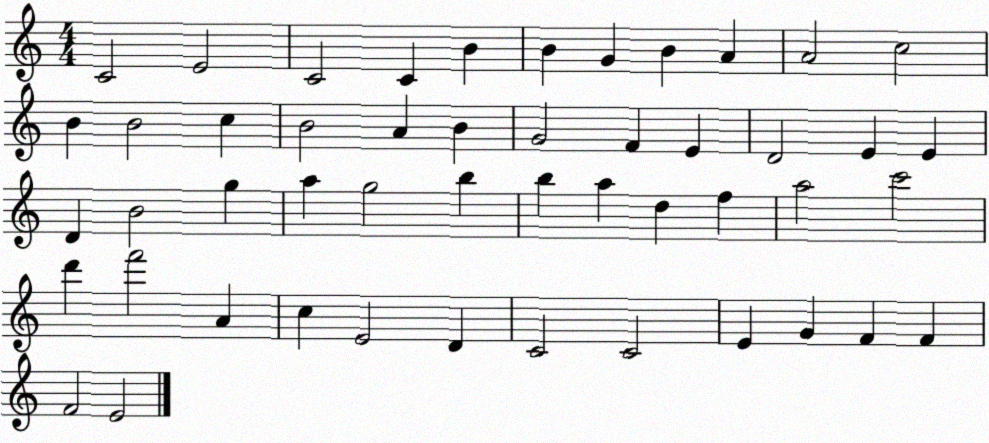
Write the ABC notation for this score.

X:1
T:
M:4/4
L:1/8
K:C
C4 E4 | C4 C2 B2 | B2 G2 B2 A2 | A4 c4 |
B2 B4 c2 | B4 A2 B2 | G4 F2 E2 | D4 E2 E2 |
D2 B4 g2 | a2 g4 b2 | b2 a2 d2 f2 | a4 c'4 |
d'2 f'4 A2 | c2 E4 D2 | C4 C4 | E2 G2 F2 F2 |
F4 E4 |]